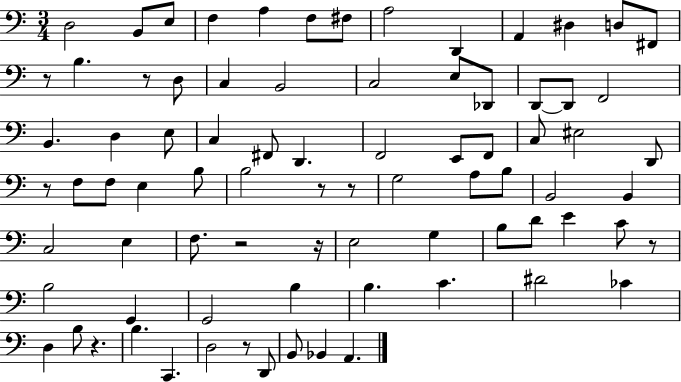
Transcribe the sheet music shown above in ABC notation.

X:1
T:
M:3/4
L:1/8
K:C clef=bass
D,4 B,, E, | F,2 A,2 F, ^F, | A,4 D,,2 | A,,2 ^D,2 =D, ^F,, |
z B,3 z D, | C,2 B,,4 | C,4 E, _D,, | D,,- D,, F,,4 |
B,,3 D,2 E, | C,2 ^F,, D,,3 | F,,4 E,, F,, | C, ^E,4 D,, |
z F, F, E,2 B, | B,4 z z | G,4 A, B, | B,,4 B,,2 |
C,4 E,2 | F,3/2 z4 z/2 | E,4 G,2 | B, D E2 C z |
B,4 G,,2 | G,,4 B,2 | B,3 C3 | ^D4 _C2 |
D,2 B, z3 | B,3 C,,3 | D,4 z D,, | B,, _B,,2 A,,3 |]